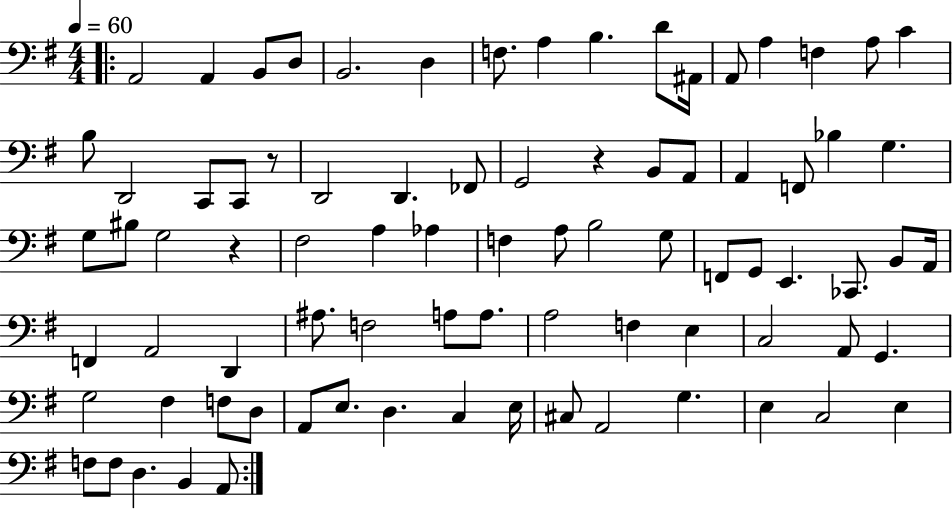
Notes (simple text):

A2/h A2/q B2/e D3/e B2/h. D3/q F3/e. A3/q B3/q. D4/e A#2/s A2/e A3/q F3/q A3/e C4/q B3/e D2/h C2/e C2/e R/e D2/h D2/q. Fb2/e G2/h R/q B2/e A2/e A2/q F2/e Bb3/q G3/q. G3/e B#3/e G3/h R/q F#3/h A3/q Ab3/q F3/q A3/e B3/h G3/e F2/e G2/e E2/q. Cb2/e. B2/e A2/s F2/q A2/h D2/q A#3/e. F3/h A3/e A3/e. A3/h F3/q E3/q C3/h A2/e G2/q. G3/h F#3/q F3/e D3/e A2/e E3/e. D3/q. C3/q E3/s C#3/e A2/h G3/q. E3/q C3/h E3/q F3/e F3/e D3/q. B2/q A2/e